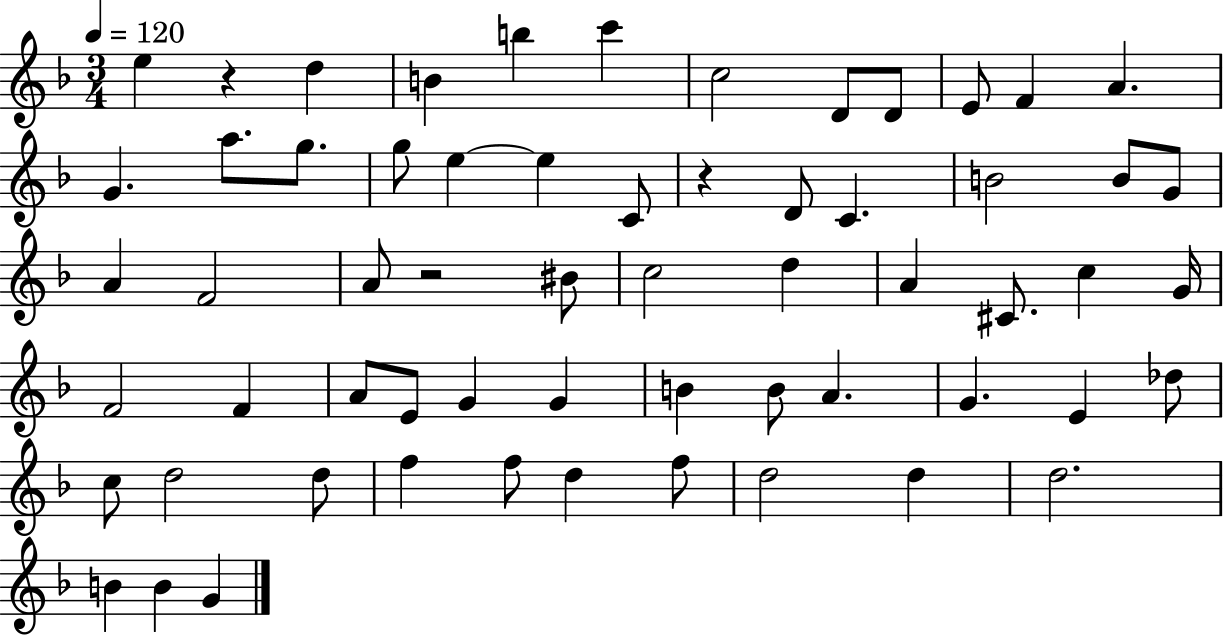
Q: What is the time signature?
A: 3/4